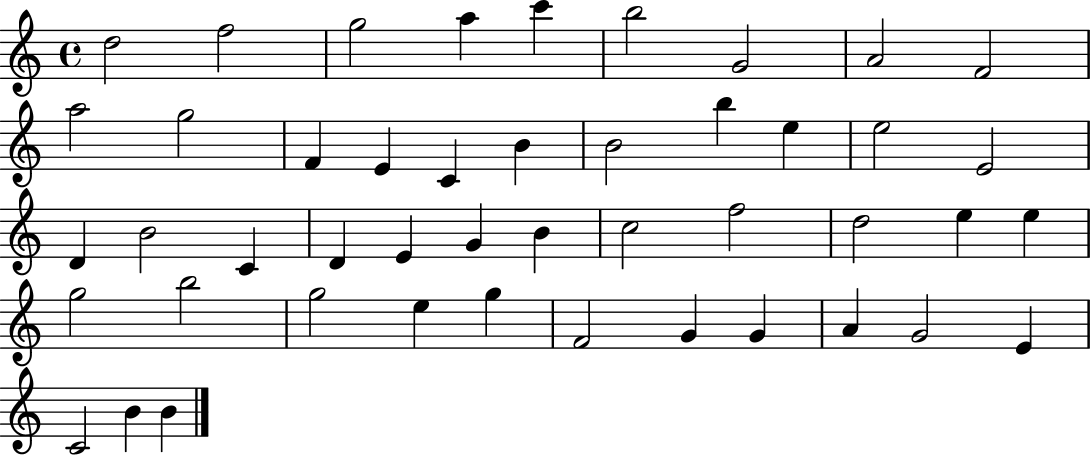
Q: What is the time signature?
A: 4/4